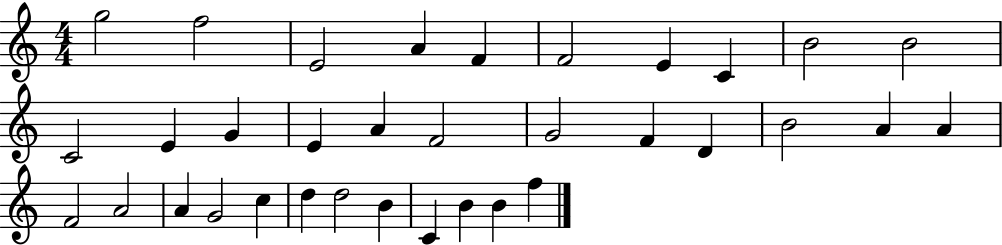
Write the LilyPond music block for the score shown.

{
  \clef treble
  \numericTimeSignature
  \time 4/4
  \key c \major
  g''2 f''2 | e'2 a'4 f'4 | f'2 e'4 c'4 | b'2 b'2 | \break c'2 e'4 g'4 | e'4 a'4 f'2 | g'2 f'4 d'4 | b'2 a'4 a'4 | \break f'2 a'2 | a'4 g'2 c''4 | d''4 d''2 b'4 | c'4 b'4 b'4 f''4 | \break \bar "|."
}